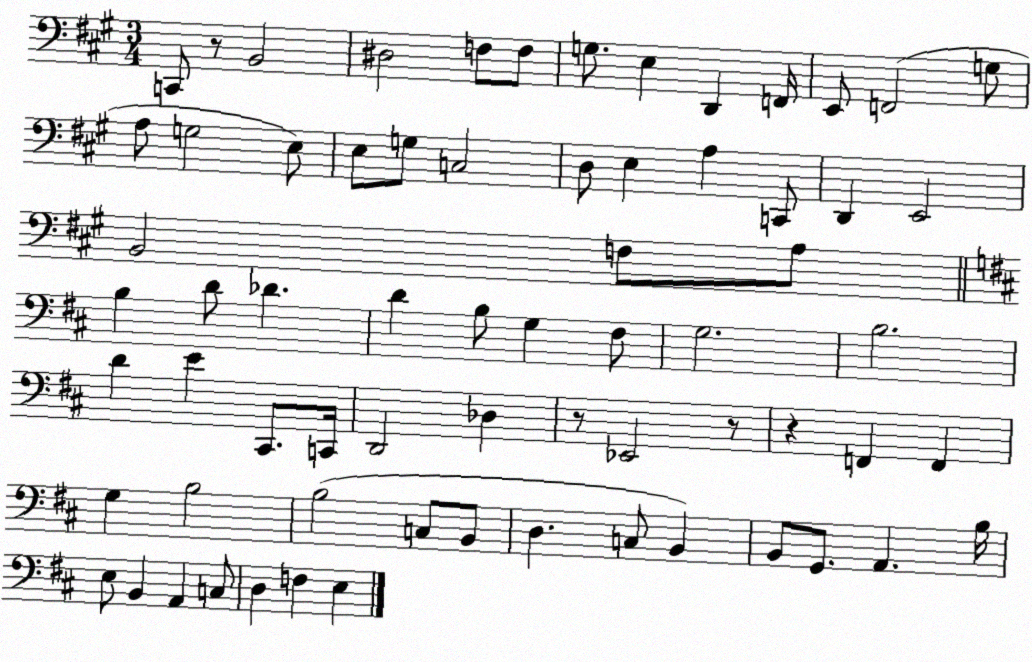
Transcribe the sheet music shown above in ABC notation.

X:1
T:
M:3/4
L:1/8
K:A clef=bass
=C,, z B,,4 | ^D,4 =F, =F, | =G,3/2 E,2 D,,2 =F,,/2 | E,, (=F,,4 =G, |
A, =G,4 E,) | E, =G, =C,4 | D, E,2 A,2 =C,, | D,,2 E,,4 |
B,,4 =F, A, ||
K:Bm clef=bass
B,2 D _D3 | D2 B, G,2 F, | G,6 | B,6 |
D2 E2 C,,3/2 =C,,/2 | D,,4 _D,2 | z _E,,4 z | z2 =F,,2 =F,,2 |
G,2 B,4 | (B,4 =C, B,, | D,3 =C, B,,2) | B,, G,,3/2 A,,3 B,/2 |
E, B,,2 A,,2 =C, | D,2 =F,2 E,2 |]